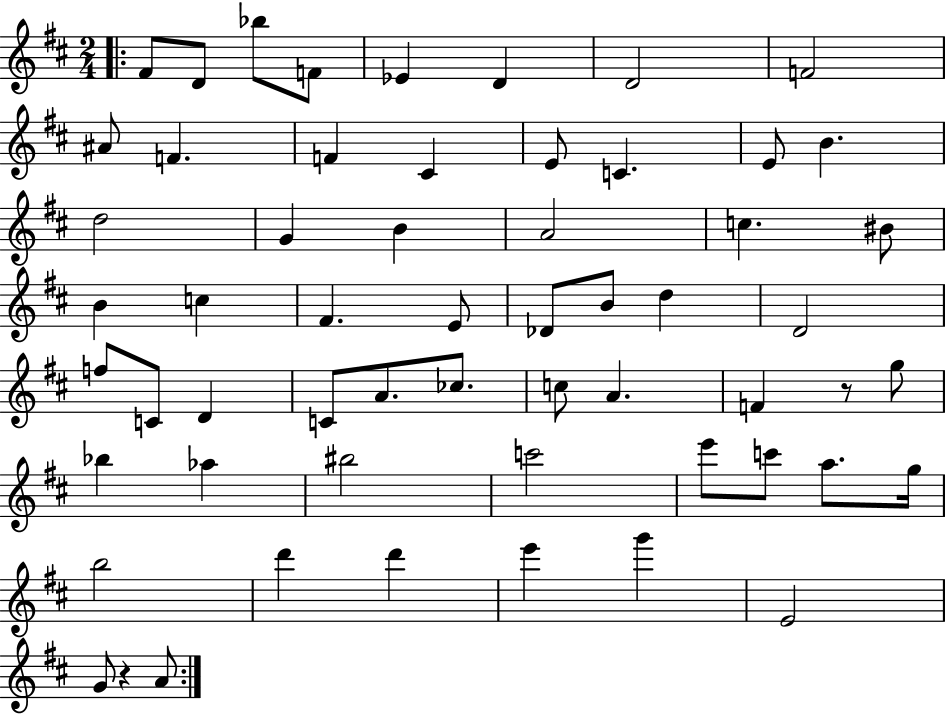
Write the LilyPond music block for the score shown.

{
  \clef treble
  \numericTimeSignature
  \time 2/4
  \key d \major
  \repeat volta 2 { \bar ".|:" fis'8 d'8 bes''8 f'8 | ees'4 d'4 | d'2 | f'2 | \break ais'8 f'4. | f'4 cis'4 | e'8 c'4. | e'8 b'4. | \break d''2 | g'4 b'4 | a'2 | c''4. bis'8 | \break b'4 c''4 | fis'4. e'8 | des'8 b'8 d''4 | d'2 | \break f''8 c'8 d'4 | c'8 a'8. ces''8. | c''8 a'4. | f'4 r8 g''8 | \break bes''4 aes''4 | bis''2 | c'''2 | e'''8 c'''8 a''8. g''16 | \break b''2 | d'''4 d'''4 | e'''4 g'''4 | e'2 | \break g'8 r4 a'8 | }
}